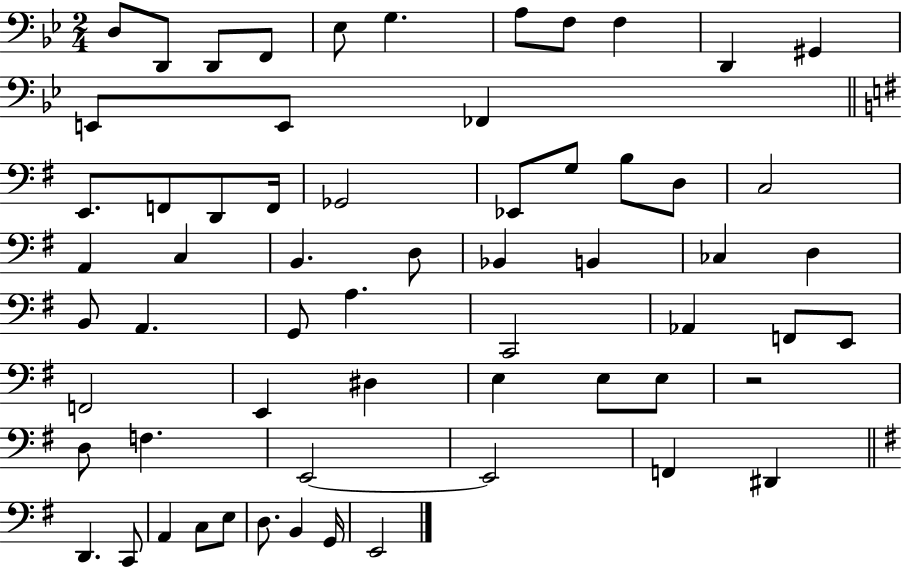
{
  \clef bass
  \numericTimeSignature
  \time 2/4
  \key bes \major
  d8 d,8 d,8 f,8 | ees8 g4. | a8 f8 f4 | d,4 gis,4 | \break e,8 e,8 fes,4 | \bar "||" \break \key g \major e,8. f,8 d,8 f,16 | ges,2 | ees,8 g8 b8 d8 | c2 | \break a,4 c4 | b,4. d8 | bes,4 b,4 | ces4 d4 | \break b,8 a,4. | g,8 a4. | c,2 | aes,4 f,8 e,8 | \break f,2 | e,4 dis4 | e4 e8 e8 | r2 | \break d8 f4. | e,2~ | e,2 | f,4 dis,4 | \break \bar "||" \break \key g \major d,4. c,8 | a,4 c8 e8 | d8. b,4 g,16 | e,2 | \break \bar "|."
}